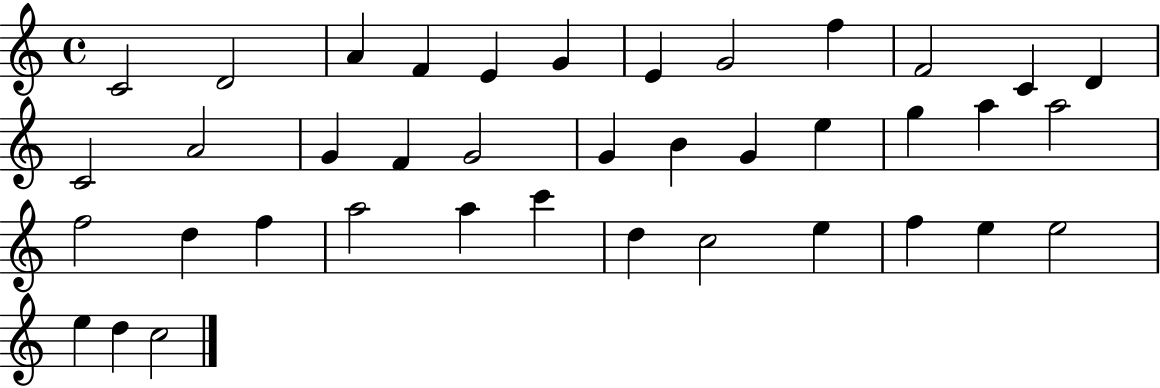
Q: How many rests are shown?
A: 0